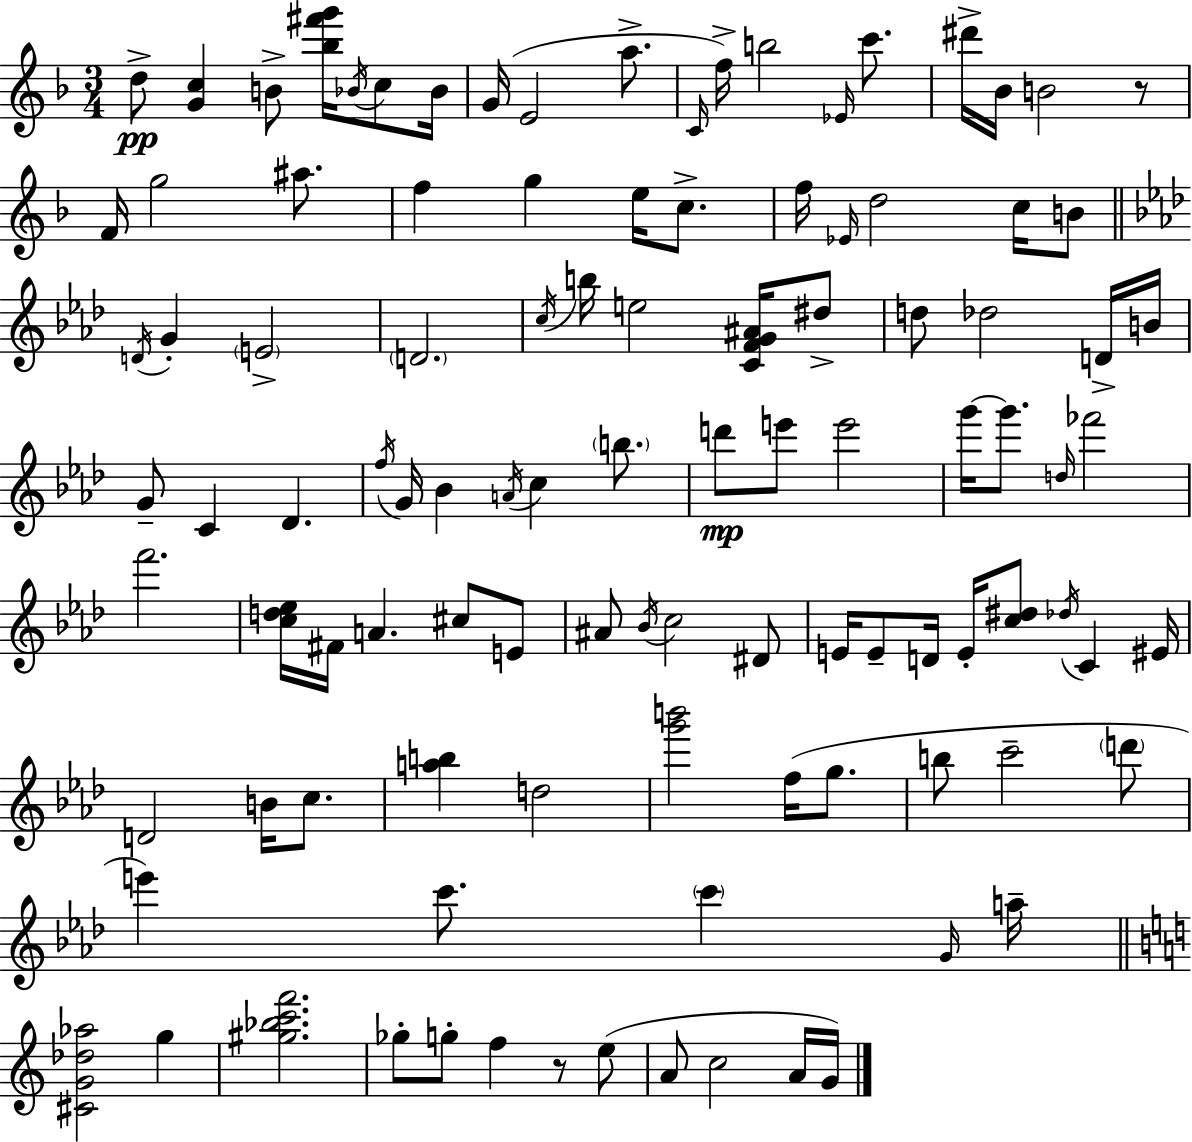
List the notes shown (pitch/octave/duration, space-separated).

D5/e [G4,C5]/q B4/e [Bb5,F#6,G6]/s {Bb4/s} C5/e Bb4/s G4/s E4/h A5/e. {C4/s} F5/s B5/h {Eb4/s} C6/e. D#6/s Bb4/s B4/h R/e F4/s G5/h A#5/e. F5/q G5/q E5/s C5/e. F5/s {Eb4/s} D5/h C5/s B4/e {D4/s} G4/q E4/h D4/h. {C5/s} B5/s E5/h [C4,F4,G4,A#4]/s D#5/e D5/e Db5/h D4/s B4/s G4/e C4/q Db4/q. {F5/s} G4/s Bb4/q {A4/s} C5/q B5/e. D6/e E6/e E6/h G6/s G6/e. {D5/s} Fb6/h F6/h. [C5,D5,Eb5]/s F#4/s A4/q. C#5/e E4/e A#4/e {Bb4/s} C5/h D#4/e E4/s E4/e D4/s E4/s [C5,D#5]/e {Db5/s} C4/q E#4/s D4/h B4/s C5/e. [A5,B5]/q D5/h [G6,B6]/h F5/s G5/e. B5/e C6/h D6/e E6/q C6/e. C6/q {G4/s} A5/s [C#4,G4,Db5,Ab5]/h G5/q [G#5,Bb5,C6,F6]/h. Gb5/e G5/e F5/q R/e E5/e A4/e C5/h A4/s G4/s